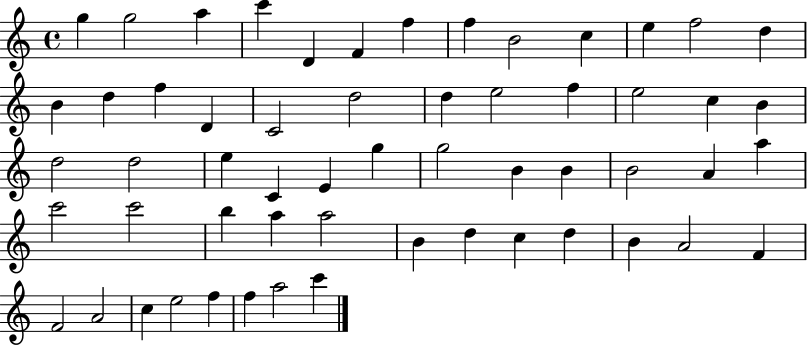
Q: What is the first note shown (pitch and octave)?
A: G5